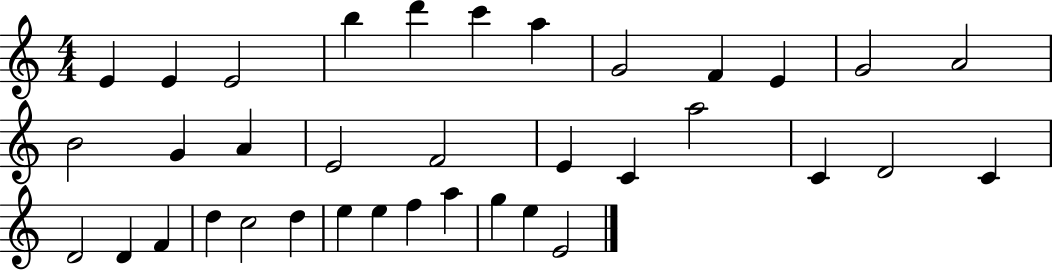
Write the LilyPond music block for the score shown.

{
  \clef treble
  \numericTimeSignature
  \time 4/4
  \key c \major
  e'4 e'4 e'2 | b''4 d'''4 c'''4 a''4 | g'2 f'4 e'4 | g'2 a'2 | \break b'2 g'4 a'4 | e'2 f'2 | e'4 c'4 a''2 | c'4 d'2 c'4 | \break d'2 d'4 f'4 | d''4 c''2 d''4 | e''4 e''4 f''4 a''4 | g''4 e''4 e'2 | \break \bar "|."
}